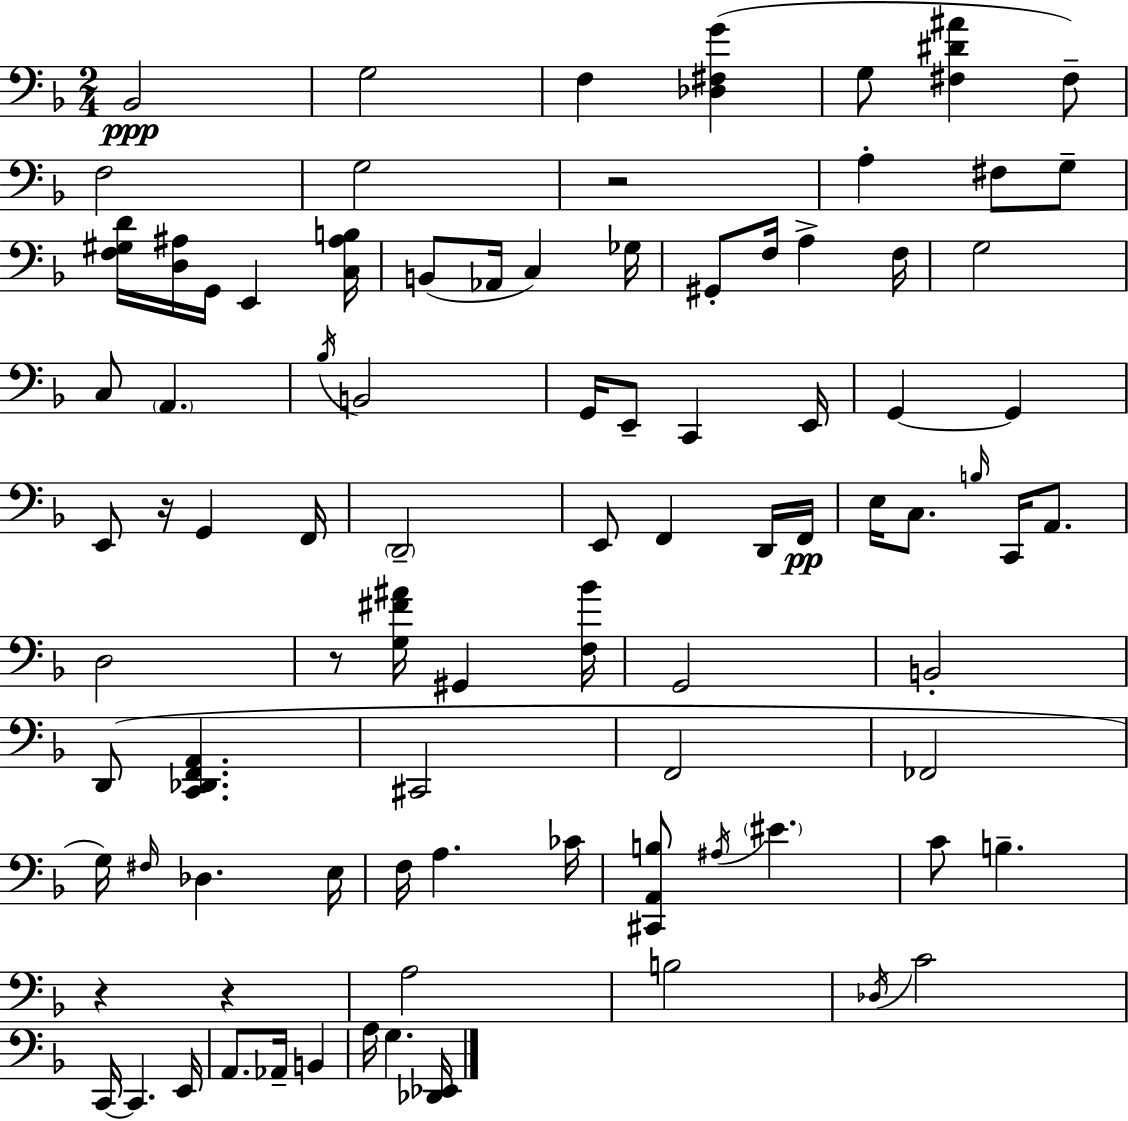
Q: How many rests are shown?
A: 5